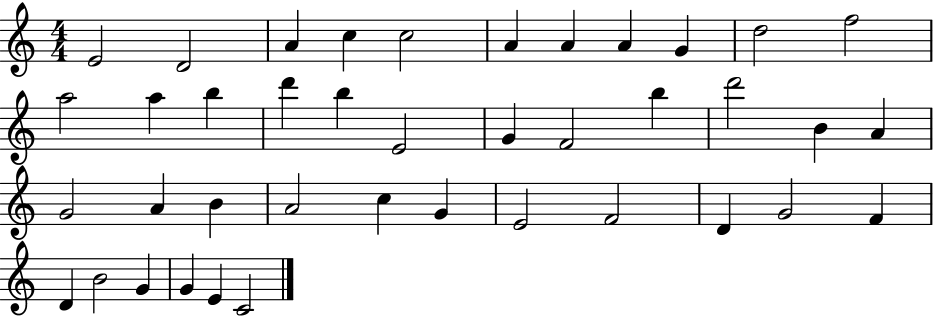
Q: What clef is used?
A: treble